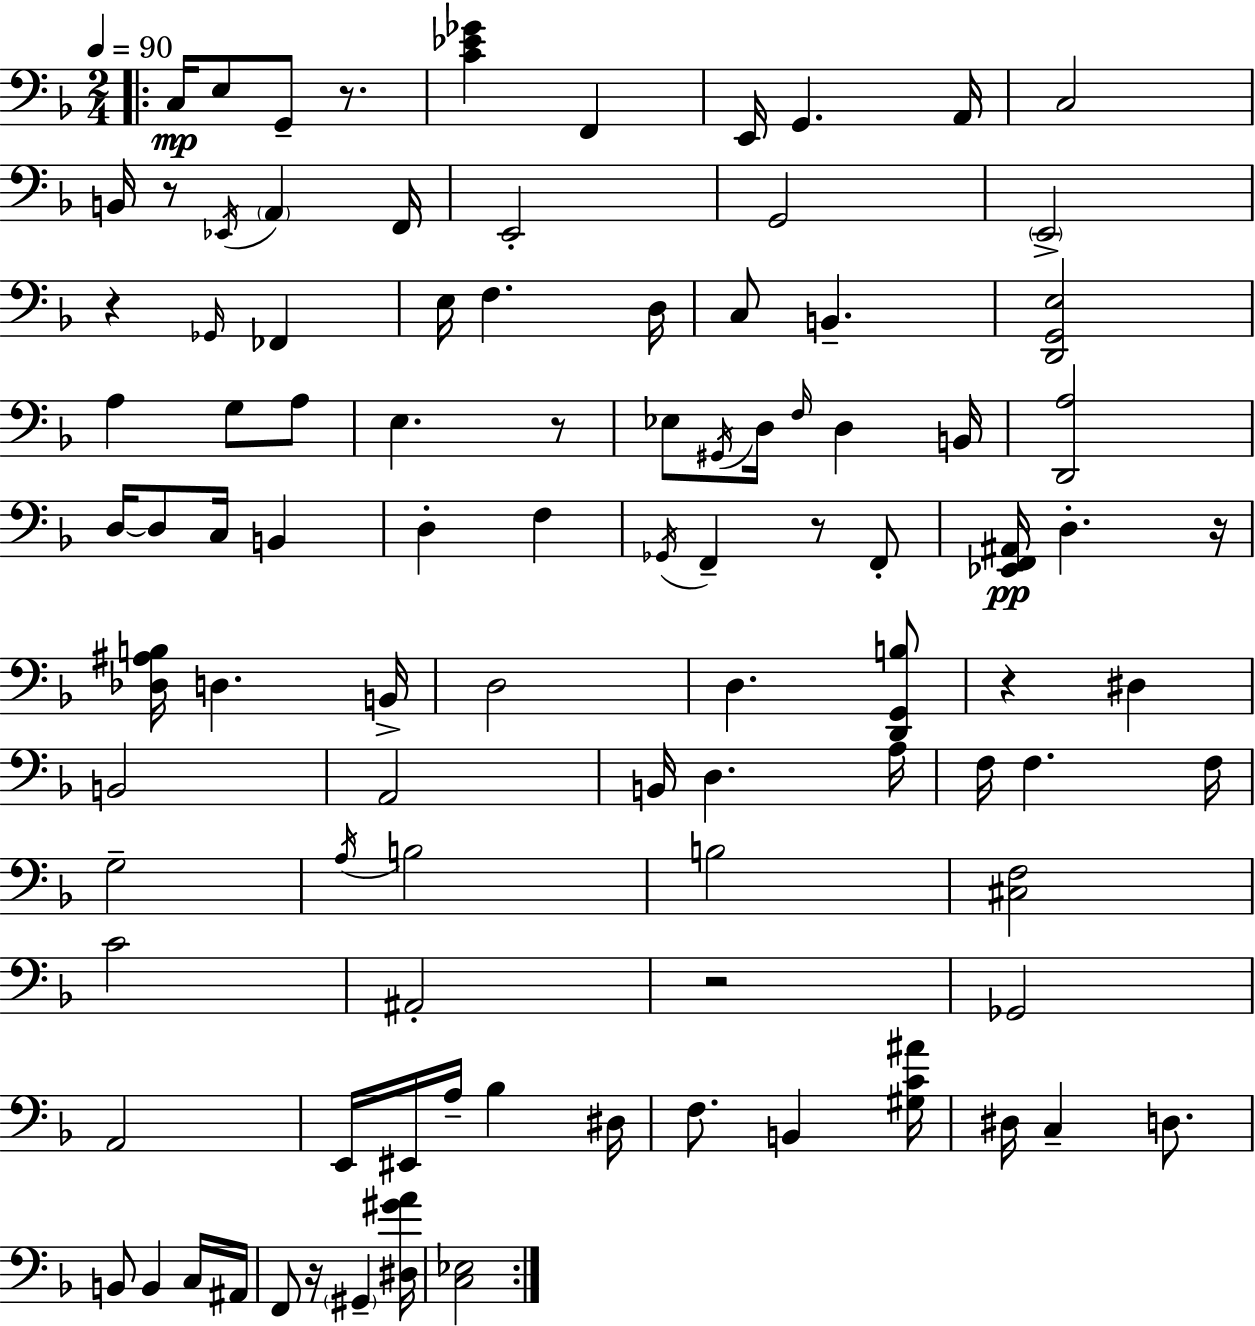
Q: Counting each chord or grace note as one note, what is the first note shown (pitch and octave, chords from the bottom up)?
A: C3